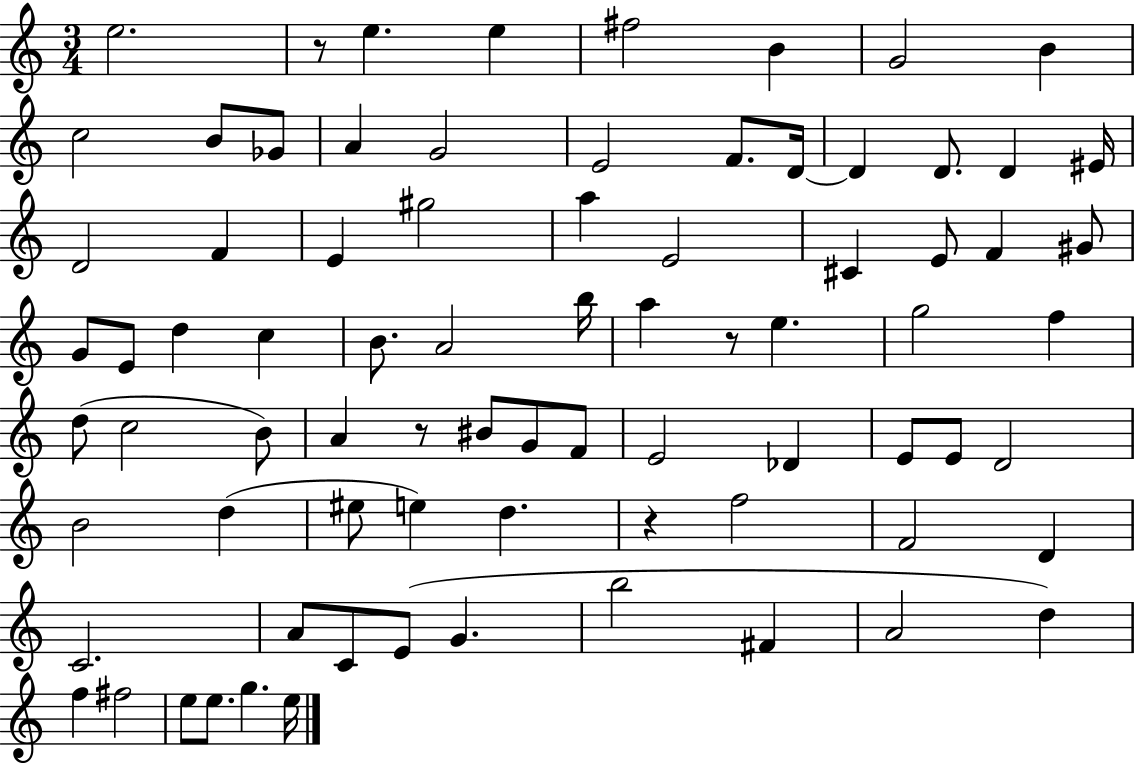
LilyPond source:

{
  \clef treble
  \numericTimeSignature
  \time 3/4
  \key c \major
  e''2. | r8 e''4. e''4 | fis''2 b'4 | g'2 b'4 | \break c''2 b'8 ges'8 | a'4 g'2 | e'2 f'8. d'16~ | d'4 d'8. d'4 eis'16 | \break d'2 f'4 | e'4 gis''2 | a''4 e'2 | cis'4 e'8 f'4 gis'8 | \break g'8 e'8 d''4 c''4 | b'8. a'2 b''16 | a''4 r8 e''4. | g''2 f''4 | \break d''8( c''2 b'8) | a'4 r8 bis'8 g'8 f'8 | e'2 des'4 | e'8 e'8 d'2 | \break b'2 d''4( | eis''8 e''4) d''4. | r4 f''2 | f'2 d'4 | \break c'2. | a'8 c'8 e'8( g'4. | b''2 fis'4 | a'2 d''4) | \break f''4 fis''2 | e''8 e''8. g''4. e''16 | \bar "|."
}